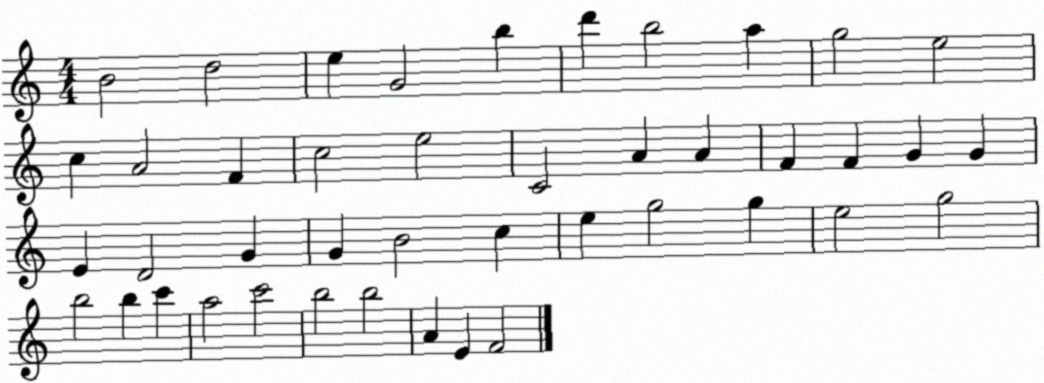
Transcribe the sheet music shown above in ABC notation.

X:1
T:
M:4/4
L:1/8
K:C
B4 d4 | e2 G4 b2 | d'2 b4 a2 | g4 e4 |
c2 A4 F2 | c4 e4 | C4 A2 A2 | F2 F2 G2 G2 |
E2 D4 G2 | G2 B4 c2 | e2 g4 g2 | e4 g4 |
b4 b2 c'2 | a4 c'4 | b4 b4 | A2 E2 F4 |]